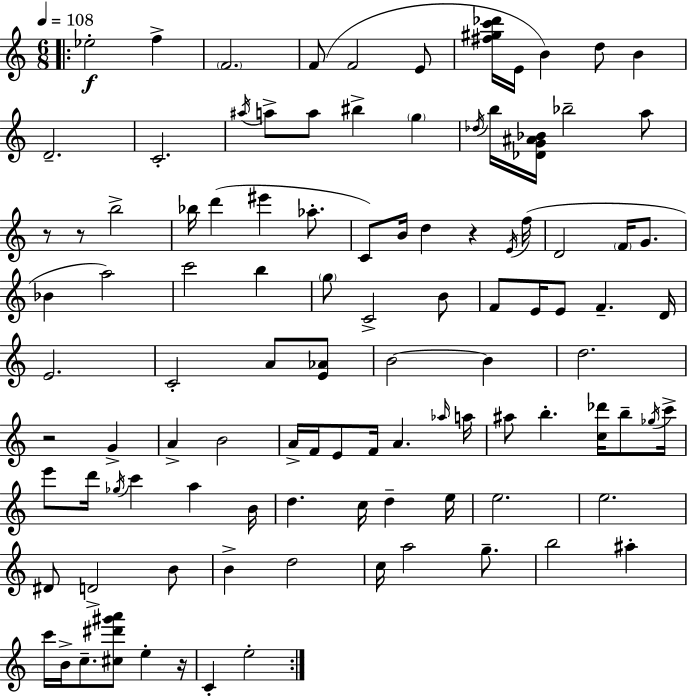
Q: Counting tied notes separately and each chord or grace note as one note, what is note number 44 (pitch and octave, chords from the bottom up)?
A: F4